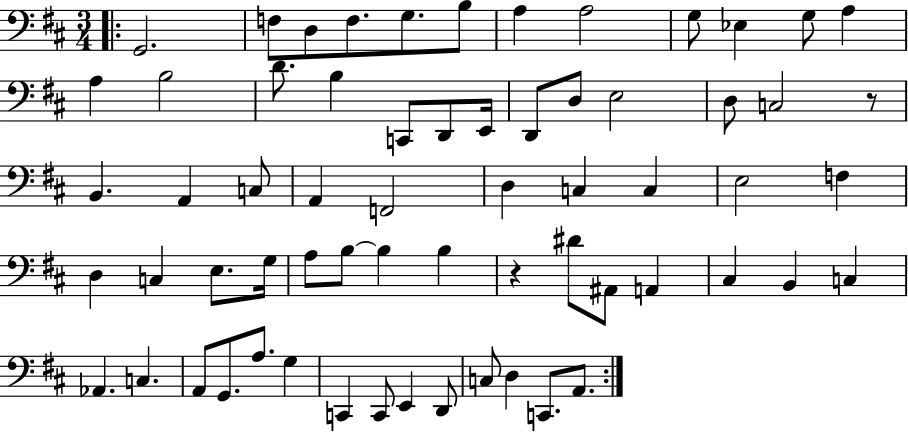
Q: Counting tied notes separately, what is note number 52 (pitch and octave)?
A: G2